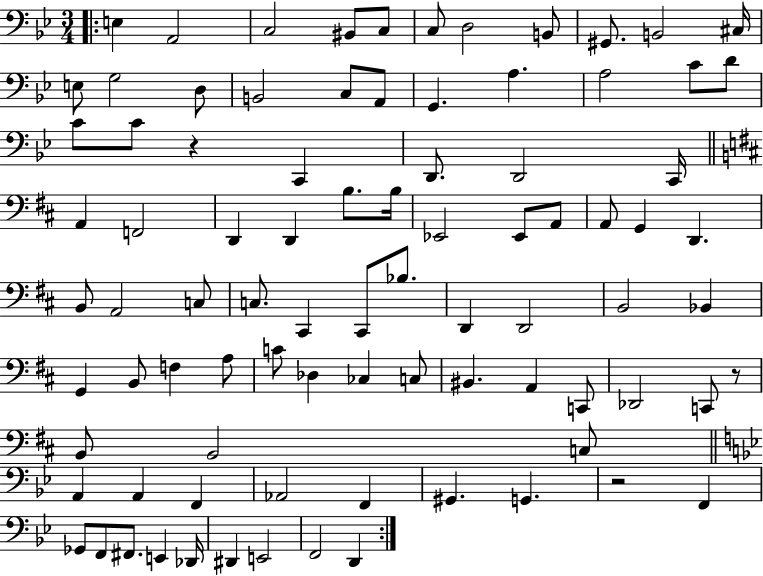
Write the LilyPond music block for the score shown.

{
  \clef bass
  \numericTimeSignature
  \time 3/4
  \key bes \major
  \repeat volta 2 { \bar ".|:" e4 a,2 | c2 bis,8 c8 | c8 d2 b,8 | gis,8. b,2 cis16 | \break e8 g2 d8 | b,2 c8 a,8 | g,4. a4. | a2 c'8 d'8 | \break c'8 c'8 r4 c,4 | d,8. d,2 c,16 | \bar "||" \break \key d \major a,4 f,2 | d,4 d,4 b8. b16 | ees,2 ees,8 a,8 | a,8 g,4 d,4. | \break b,8 a,2 c8 | c8. cis,4 cis,8 bes8. | d,4 d,2 | b,2 bes,4 | \break g,4 b,8 f4 a8 | c'8 des4 ces4 c8 | bis,4. a,4 c,8 | des,2 c,8 r8 | \break b,8 b,2 c8 | \bar "||" \break \key bes \major a,4 a,4 f,4 | aes,2 f,4 | gis,4. g,4. | r2 f,4 | \break ges,8 f,8 fis,8. e,4 des,16 | dis,4 e,2 | f,2 d,4 | }
}